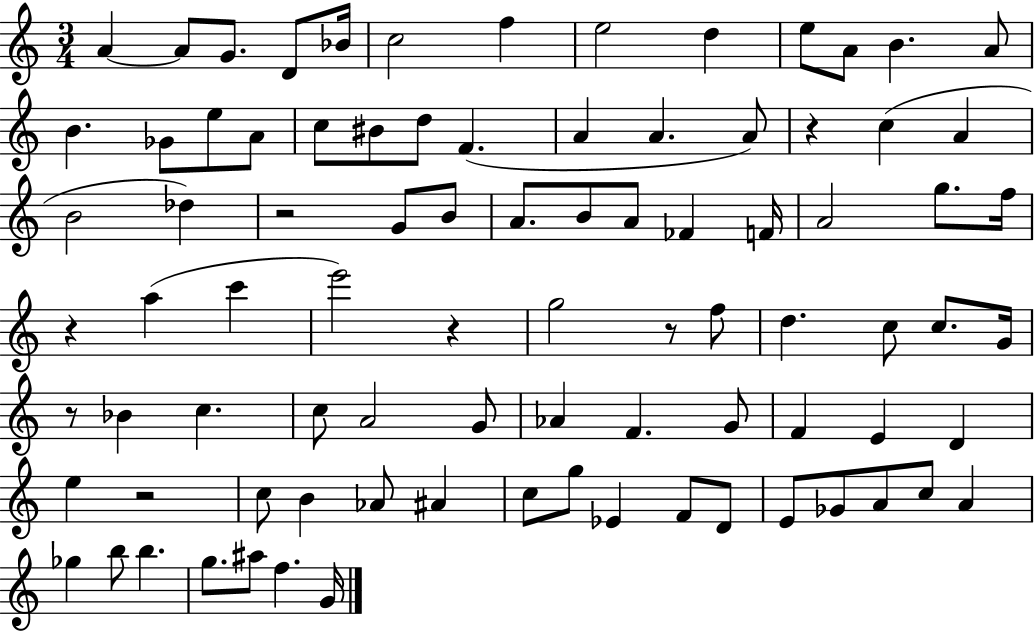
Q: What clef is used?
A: treble